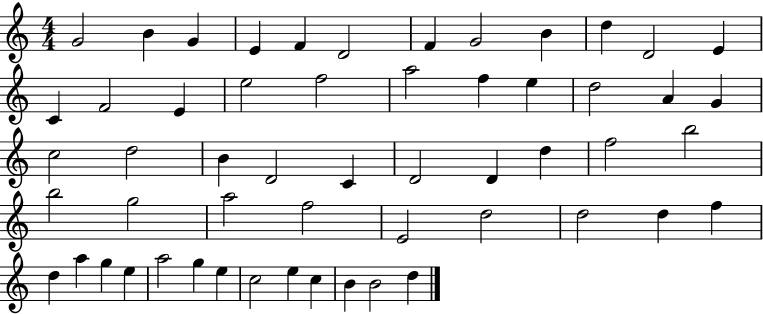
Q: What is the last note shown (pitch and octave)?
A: D5